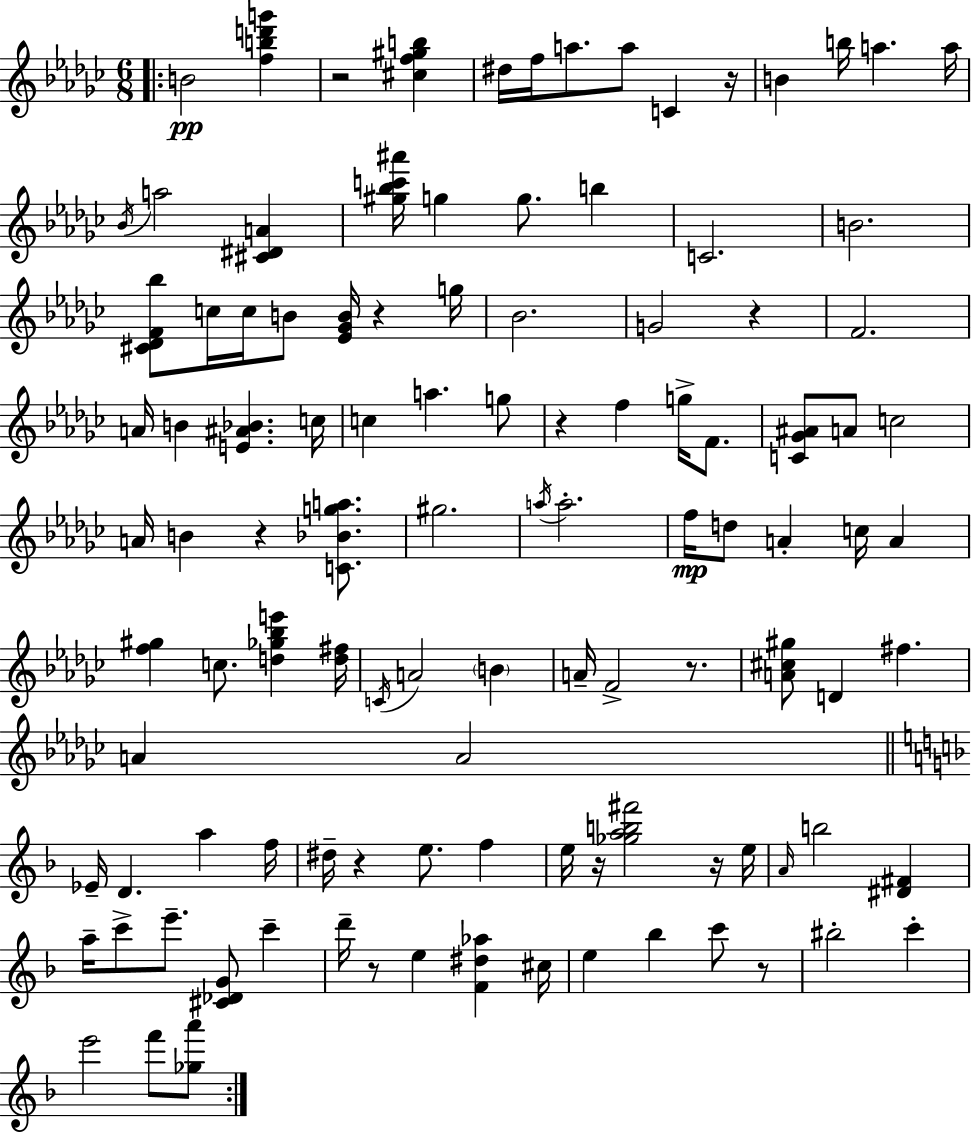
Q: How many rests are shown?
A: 12